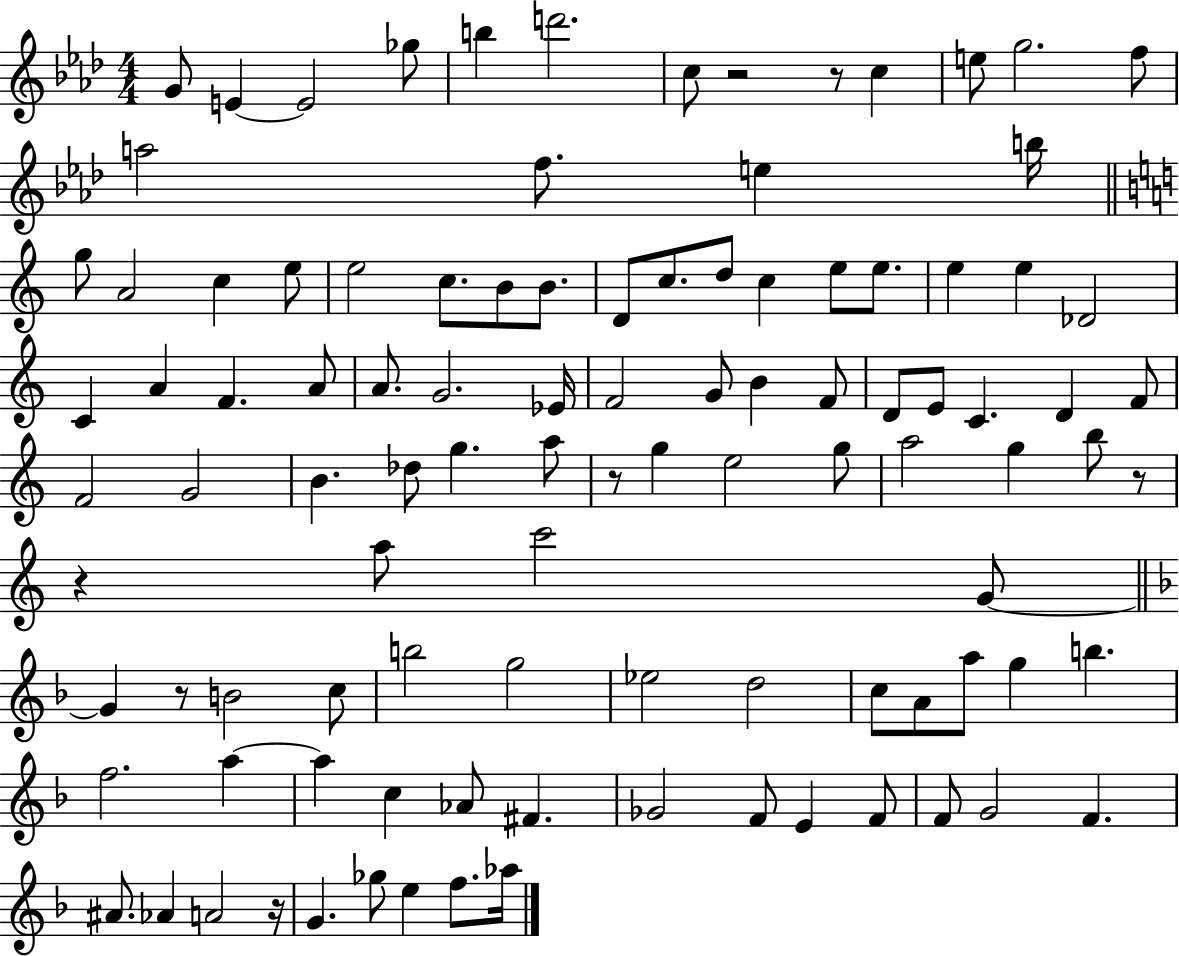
{
  \clef treble
  \numericTimeSignature
  \time 4/4
  \key aes \major
  g'8 e'4~ e'2 ges''8 | b''4 d'''2. | c''8 r2 r8 c''4 | e''8 g''2. f''8 | \break a''2 f''8. e''4 b''16 | \bar "||" \break \key c \major g''8 a'2 c''4 e''8 | e''2 c''8. b'8 b'8. | d'8 c''8. d''8 c''4 e''8 e''8. | e''4 e''4 des'2 | \break c'4 a'4 f'4. a'8 | a'8. g'2. ees'16 | f'2 g'8 b'4 f'8 | d'8 e'8 c'4. d'4 f'8 | \break f'2 g'2 | b'4. des''8 g''4. a''8 | r8 g''4 e''2 g''8 | a''2 g''4 b''8 r8 | \break r4 a''8 c'''2 g'8~ | \bar "||" \break \key f \major g'4 r8 b'2 c''8 | b''2 g''2 | ees''2 d''2 | c''8 a'8 a''8 g''4 b''4. | \break f''2. a''4~ | a''4 c''4 aes'8 fis'4. | ges'2 f'8 e'4 f'8 | f'8 g'2 f'4. | \break ais'8. aes'4 a'2 r16 | g'4. ges''8 e''4 f''8. aes''16 | \bar "|."
}